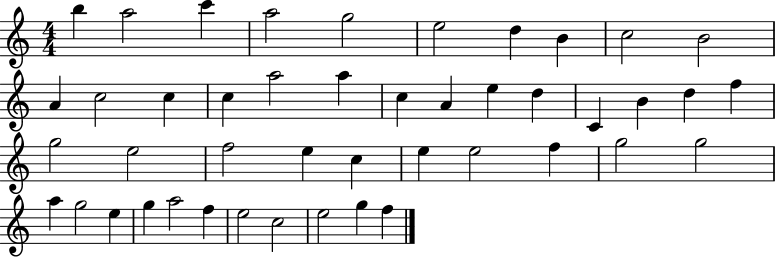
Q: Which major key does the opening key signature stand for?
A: C major